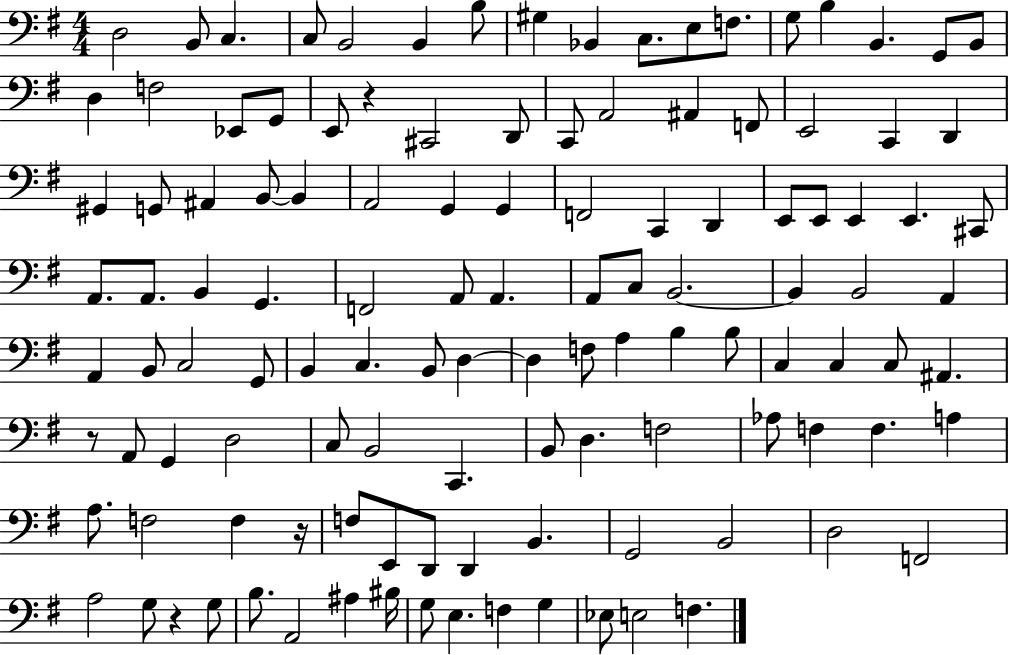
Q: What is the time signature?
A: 4/4